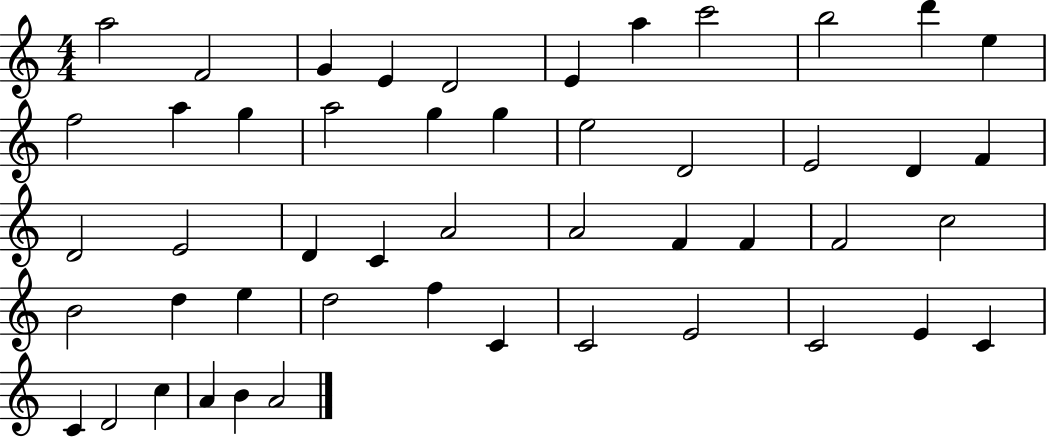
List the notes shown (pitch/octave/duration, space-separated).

A5/h F4/h G4/q E4/q D4/h E4/q A5/q C6/h B5/h D6/q E5/q F5/h A5/q G5/q A5/h G5/q G5/q E5/h D4/h E4/h D4/q F4/q D4/h E4/h D4/q C4/q A4/h A4/h F4/q F4/q F4/h C5/h B4/h D5/q E5/q D5/h F5/q C4/q C4/h E4/h C4/h E4/q C4/q C4/q D4/h C5/q A4/q B4/q A4/h